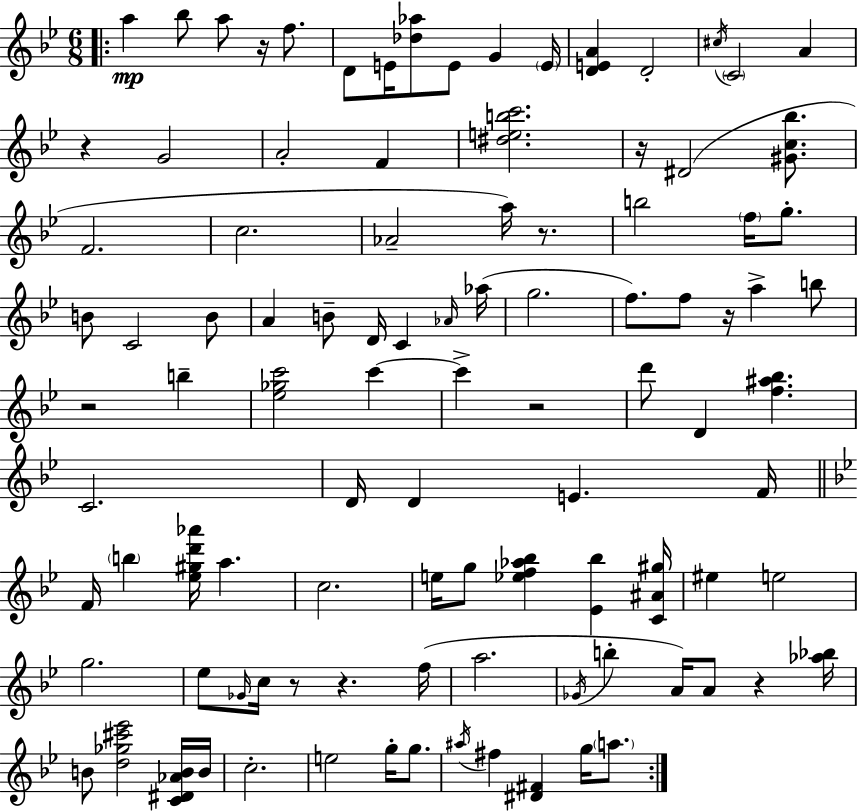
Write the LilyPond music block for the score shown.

{
  \clef treble
  \numericTimeSignature
  \time 6/8
  \key bes \major
  \repeat volta 2 { \bar ".|:" a''4\mp bes''8 a''8 r16 f''8. | d'8 e'16 <des'' aes''>8 e'8 g'4 \parenthesize e'16 | <d' e' a'>4 d'2-. | \acciaccatura { cis''16 } \parenthesize c'2 a'4 | \break r4 g'2 | a'2-. f'4 | <dis'' e'' b'' c'''>2. | r16 dis'2( <gis' c'' bes''>8. | \break f'2. | c''2. | aes'2-- a''16) r8. | b''2 \parenthesize f''16 g''8.-. | \break b'8 c'2 b'8 | a'4 b'8-- d'16 c'4 \grace { aes'16 } aes''16( | g''2. | f''8.) f''8 r16 a''4-> b''8 | \break r2 b''4-- | <ees'' ges'' c'''>2 c'''4~ | c'''4-> r2 | d'''8 d'4 <f'' ais'' bes''>4. | \break c'2. | d'16 d'4 e'4. f'16 | \bar "||" \break \key g \minor f'16 \parenthesize b''4 <ees'' gis'' d''' aes'''>16 a''4. | c''2. | e''16 g''8 <ees'' f'' aes'' bes''>4 <ees' bes''>4 <c' ais' gis''>16 | eis''4 e''2 | \break g''2. | ees''8 \grace { ges'16 } c''16 r8 r4. f''16( | a''2. | \acciaccatura { ges'16 } b''4-. a'16) a'8 r4 <aes'' bes''>16 | \break b'8 <d'' ges'' cis''' ees'''>2 <c' dis' aes' b'>16 b'16 | c''2.-. | e''2 g''16-. g''8. | \acciaccatura { ais''16 } fis''4 <dis' fis'>4 g''16 \parenthesize a''8. | \break }
}